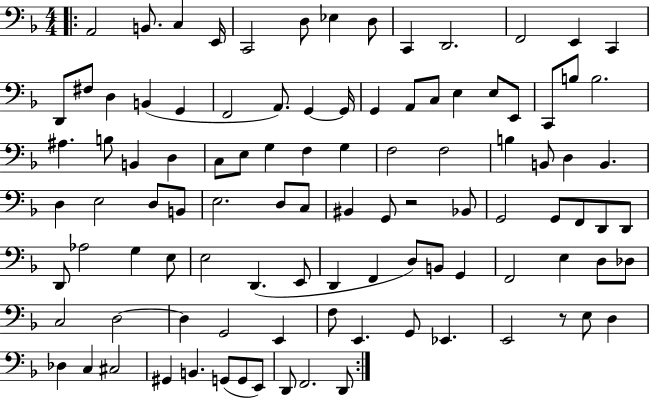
{
  \clef bass
  \numericTimeSignature
  \time 4/4
  \key f \major
  \repeat volta 2 { \bar ".|:" a,2 b,8. c4 e,16 | c,2 d8 ees4 d8 | c,4 d,2. | f,2 e,4 c,4 | \break d,8 fis8 d4 b,4( g,4 | f,2 a,8.) g,4~ g,16 | g,4 a,8 c8 e4 e8 e,8 | c,8 b8 b2. | \break ais4. b8 b,4 d4 | c8 e8 g4 f4 g4 | f2 f2 | b4 b,8 d4 b,4. | \break d4 e2 d8 b,8 | e2. d8 c8 | bis,4 g,8 r2 bes,8 | g,2 g,8 f,8 d,8 d,8 | \break d,8 aes2 g4 e8 | e2 d,4.( e,8 | d,4 f,4 d8) b,8 g,4 | f,2 e4 d8 des8 | \break c2 d2~ | d4 g,2 e,4 | f8 e,4. g,8 ees,4. | e,2 r8 e8 d4 | \break des4 c4 cis2 | gis,4 b,4. g,8( g,8 e,8) | d,8 f,2. d,8 | }
}